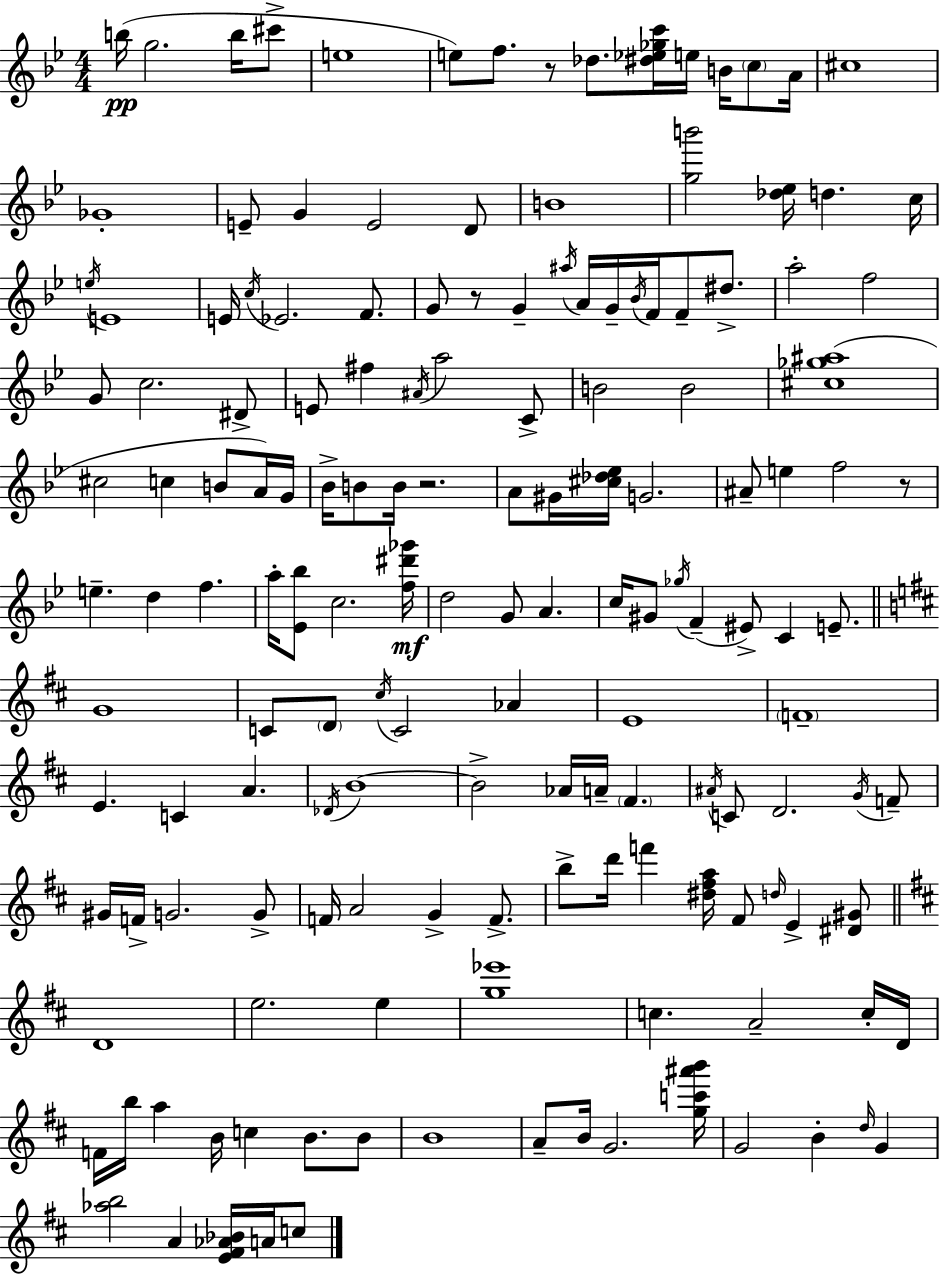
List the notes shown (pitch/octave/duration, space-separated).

B5/s G5/h. B5/s C#6/e E5/w E5/e F5/e. R/e Db5/e. [D#5,Eb5,Gb5,C6]/s E5/s B4/s C5/e A4/s C#5/w Gb4/w E4/e G4/q E4/h D4/e B4/w [G5,B6]/h [Db5,Eb5]/s D5/q. C5/s {E5/s} E4/w E4/s {C5/s} Eb4/h. F4/e. G4/e R/e G4/q {A#5/s} A4/s G4/s {Bb4/s} F4/s F4/e D#5/e. A5/h F5/h G4/e C5/h. D#4/e E4/e F#5/q {A#4/s} A5/h C4/e B4/h B4/h [C#5,Gb5,A#5]/w C#5/h C5/q B4/e A4/s G4/s Bb4/s B4/e B4/s R/h. A4/e G#4/s [C#5,Db5,Eb5]/s G4/h. A#4/e E5/q F5/h R/e E5/q. D5/q F5/q. A5/s [Eb4,Bb5]/e C5/h. [F5,D#6,Gb6]/s D5/h G4/e A4/q. C5/s G#4/e {Gb5/s} F4/q E#4/e C4/q E4/e. G4/w C4/e D4/e {C#5/s} C4/h Ab4/q E4/w F4/w E4/q. C4/q A4/q. {Db4/s} B4/w B4/h Ab4/s A4/s F#4/q. {A#4/s} C4/e D4/h. {G4/s} F4/e G#4/s F4/s G4/h. G4/e F4/s A4/h G4/q F4/e. B5/e D6/s F6/q [D#5,F#5,A5]/s F#4/e {D5/s} E4/q [D#4,G#4]/e D4/w E5/h. E5/q [G5,Eb6]/w C5/q. A4/h C5/s D4/s F4/s B5/s A5/q B4/s C5/q B4/e. B4/e B4/w A4/e B4/s G4/h. [G5,C6,A#6,B6]/s G4/h B4/q {D5/s} G4/q [Ab5,B5]/h A4/q [E4,F#4,Ab4,Bb4]/s A4/s C5/e